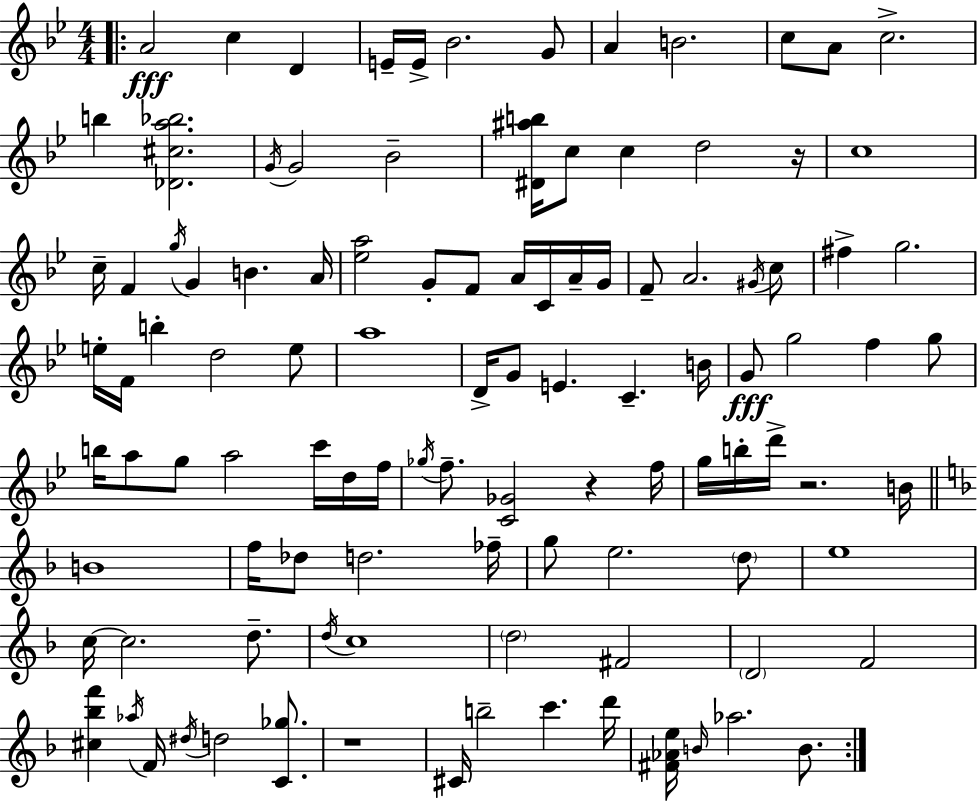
{
  \clef treble
  \numericTimeSignature
  \time 4/4
  \key g \minor
  \repeat volta 2 { \bar ".|:" a'2\fff c''4 d'4 | e'16-- e'16-> bes'2. g'8 | a'4 b'2. | c''8 a'8 c''2.-> | \break b''4 <des' cis'' a'' bes''>2. | \acciaccatura { g'16 } g'2 bes'2-- | <dis' ais'' b''>16 c''8 c''4 d''2 r16 | c''1 | \break c''16-- f'4 \acciaccatura { g''16 } g'4 b'4. a'16 | <ees'' a''>2 g'8-. f'8 a'16 c'16 a'16-- g'16 | f'8-- a'2. \acciaccatura { gis'16 } c''8 | fis''4-> g''2. | \break e''16-. f'16 b''4-. d''2 e''8 | a''1 | d'16-> g'8 e'4. c'4.-- b'16 | g'8\fff g''2 f''4 g''8 | \break b''16 a''8 g''8 a''2 c'''16 d''16 f''16 | \acciaccatura { ges''16 } f''8.-- <c' ges'>2 r4 f''16 | g''16 b''16-. d'''16-> r2. b'16 | \bar "||" \break \key f \major b'1 | f''16 des''8 d''2. fes''16-- | g''8 e''2. \parenthesize d''8 | e''1 | \break c''16~ c''2. d''8.-- | \acciaccatura { d''16 } c''1 | \parenthesize d''2 fis'2 | \parenthesize d'2 f'2 | \break <cis'' bes'' f'''>4 \acciaccatura { aes''16 } f'16 \acciaccatura { dis''16 } d''2 <c' ges''>8. | r1 | cis'16 b''2-- c'''4. d'''16 | <fis' aes' e''>16 \grace { b'16 } aes''2. b'8. | \break }
}